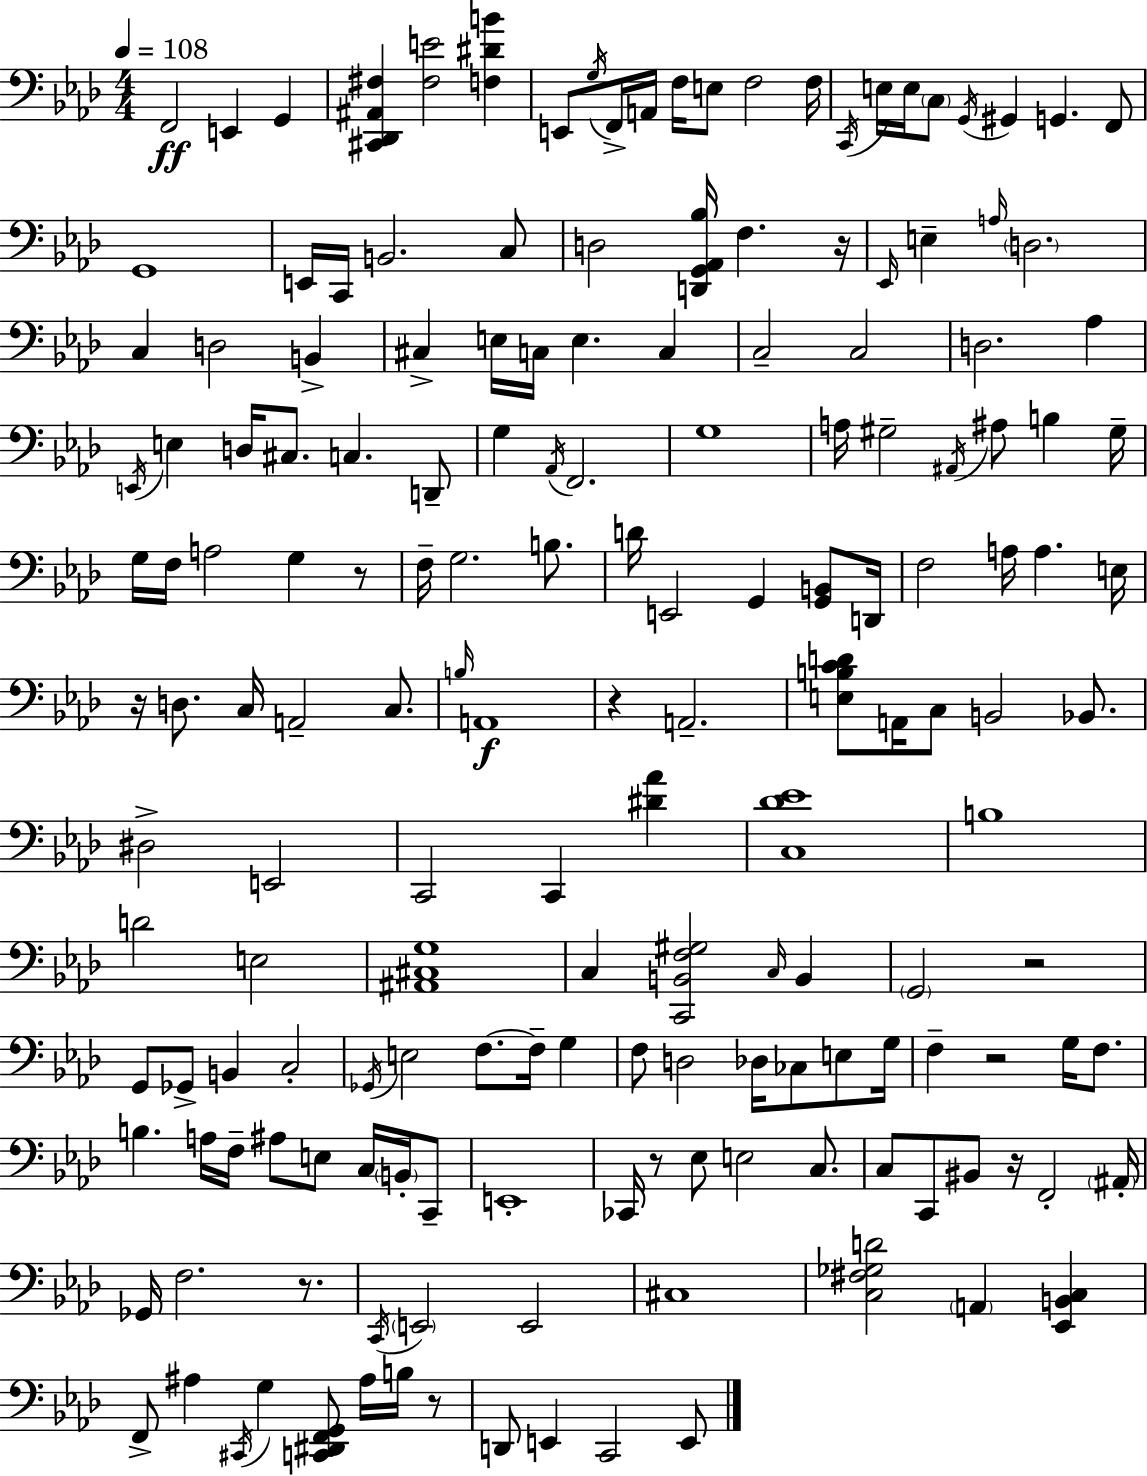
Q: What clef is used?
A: bass